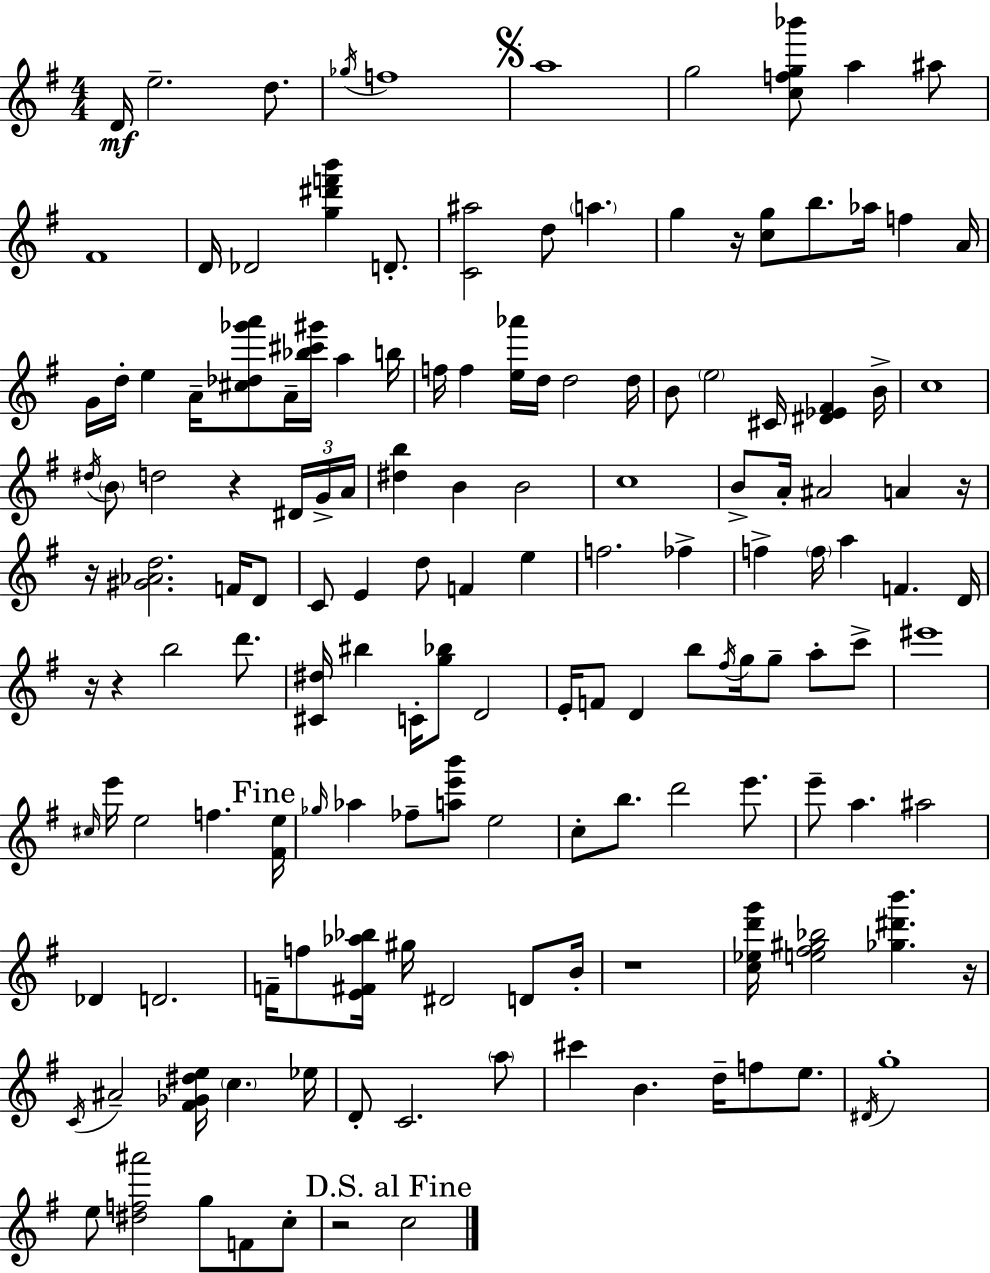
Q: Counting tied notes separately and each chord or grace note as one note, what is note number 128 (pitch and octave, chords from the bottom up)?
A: A5